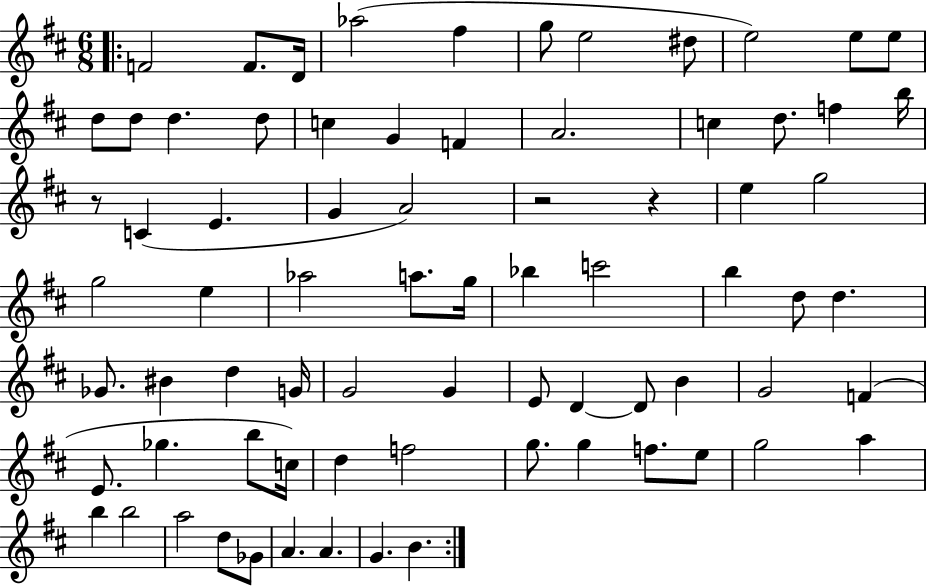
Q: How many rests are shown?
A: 3